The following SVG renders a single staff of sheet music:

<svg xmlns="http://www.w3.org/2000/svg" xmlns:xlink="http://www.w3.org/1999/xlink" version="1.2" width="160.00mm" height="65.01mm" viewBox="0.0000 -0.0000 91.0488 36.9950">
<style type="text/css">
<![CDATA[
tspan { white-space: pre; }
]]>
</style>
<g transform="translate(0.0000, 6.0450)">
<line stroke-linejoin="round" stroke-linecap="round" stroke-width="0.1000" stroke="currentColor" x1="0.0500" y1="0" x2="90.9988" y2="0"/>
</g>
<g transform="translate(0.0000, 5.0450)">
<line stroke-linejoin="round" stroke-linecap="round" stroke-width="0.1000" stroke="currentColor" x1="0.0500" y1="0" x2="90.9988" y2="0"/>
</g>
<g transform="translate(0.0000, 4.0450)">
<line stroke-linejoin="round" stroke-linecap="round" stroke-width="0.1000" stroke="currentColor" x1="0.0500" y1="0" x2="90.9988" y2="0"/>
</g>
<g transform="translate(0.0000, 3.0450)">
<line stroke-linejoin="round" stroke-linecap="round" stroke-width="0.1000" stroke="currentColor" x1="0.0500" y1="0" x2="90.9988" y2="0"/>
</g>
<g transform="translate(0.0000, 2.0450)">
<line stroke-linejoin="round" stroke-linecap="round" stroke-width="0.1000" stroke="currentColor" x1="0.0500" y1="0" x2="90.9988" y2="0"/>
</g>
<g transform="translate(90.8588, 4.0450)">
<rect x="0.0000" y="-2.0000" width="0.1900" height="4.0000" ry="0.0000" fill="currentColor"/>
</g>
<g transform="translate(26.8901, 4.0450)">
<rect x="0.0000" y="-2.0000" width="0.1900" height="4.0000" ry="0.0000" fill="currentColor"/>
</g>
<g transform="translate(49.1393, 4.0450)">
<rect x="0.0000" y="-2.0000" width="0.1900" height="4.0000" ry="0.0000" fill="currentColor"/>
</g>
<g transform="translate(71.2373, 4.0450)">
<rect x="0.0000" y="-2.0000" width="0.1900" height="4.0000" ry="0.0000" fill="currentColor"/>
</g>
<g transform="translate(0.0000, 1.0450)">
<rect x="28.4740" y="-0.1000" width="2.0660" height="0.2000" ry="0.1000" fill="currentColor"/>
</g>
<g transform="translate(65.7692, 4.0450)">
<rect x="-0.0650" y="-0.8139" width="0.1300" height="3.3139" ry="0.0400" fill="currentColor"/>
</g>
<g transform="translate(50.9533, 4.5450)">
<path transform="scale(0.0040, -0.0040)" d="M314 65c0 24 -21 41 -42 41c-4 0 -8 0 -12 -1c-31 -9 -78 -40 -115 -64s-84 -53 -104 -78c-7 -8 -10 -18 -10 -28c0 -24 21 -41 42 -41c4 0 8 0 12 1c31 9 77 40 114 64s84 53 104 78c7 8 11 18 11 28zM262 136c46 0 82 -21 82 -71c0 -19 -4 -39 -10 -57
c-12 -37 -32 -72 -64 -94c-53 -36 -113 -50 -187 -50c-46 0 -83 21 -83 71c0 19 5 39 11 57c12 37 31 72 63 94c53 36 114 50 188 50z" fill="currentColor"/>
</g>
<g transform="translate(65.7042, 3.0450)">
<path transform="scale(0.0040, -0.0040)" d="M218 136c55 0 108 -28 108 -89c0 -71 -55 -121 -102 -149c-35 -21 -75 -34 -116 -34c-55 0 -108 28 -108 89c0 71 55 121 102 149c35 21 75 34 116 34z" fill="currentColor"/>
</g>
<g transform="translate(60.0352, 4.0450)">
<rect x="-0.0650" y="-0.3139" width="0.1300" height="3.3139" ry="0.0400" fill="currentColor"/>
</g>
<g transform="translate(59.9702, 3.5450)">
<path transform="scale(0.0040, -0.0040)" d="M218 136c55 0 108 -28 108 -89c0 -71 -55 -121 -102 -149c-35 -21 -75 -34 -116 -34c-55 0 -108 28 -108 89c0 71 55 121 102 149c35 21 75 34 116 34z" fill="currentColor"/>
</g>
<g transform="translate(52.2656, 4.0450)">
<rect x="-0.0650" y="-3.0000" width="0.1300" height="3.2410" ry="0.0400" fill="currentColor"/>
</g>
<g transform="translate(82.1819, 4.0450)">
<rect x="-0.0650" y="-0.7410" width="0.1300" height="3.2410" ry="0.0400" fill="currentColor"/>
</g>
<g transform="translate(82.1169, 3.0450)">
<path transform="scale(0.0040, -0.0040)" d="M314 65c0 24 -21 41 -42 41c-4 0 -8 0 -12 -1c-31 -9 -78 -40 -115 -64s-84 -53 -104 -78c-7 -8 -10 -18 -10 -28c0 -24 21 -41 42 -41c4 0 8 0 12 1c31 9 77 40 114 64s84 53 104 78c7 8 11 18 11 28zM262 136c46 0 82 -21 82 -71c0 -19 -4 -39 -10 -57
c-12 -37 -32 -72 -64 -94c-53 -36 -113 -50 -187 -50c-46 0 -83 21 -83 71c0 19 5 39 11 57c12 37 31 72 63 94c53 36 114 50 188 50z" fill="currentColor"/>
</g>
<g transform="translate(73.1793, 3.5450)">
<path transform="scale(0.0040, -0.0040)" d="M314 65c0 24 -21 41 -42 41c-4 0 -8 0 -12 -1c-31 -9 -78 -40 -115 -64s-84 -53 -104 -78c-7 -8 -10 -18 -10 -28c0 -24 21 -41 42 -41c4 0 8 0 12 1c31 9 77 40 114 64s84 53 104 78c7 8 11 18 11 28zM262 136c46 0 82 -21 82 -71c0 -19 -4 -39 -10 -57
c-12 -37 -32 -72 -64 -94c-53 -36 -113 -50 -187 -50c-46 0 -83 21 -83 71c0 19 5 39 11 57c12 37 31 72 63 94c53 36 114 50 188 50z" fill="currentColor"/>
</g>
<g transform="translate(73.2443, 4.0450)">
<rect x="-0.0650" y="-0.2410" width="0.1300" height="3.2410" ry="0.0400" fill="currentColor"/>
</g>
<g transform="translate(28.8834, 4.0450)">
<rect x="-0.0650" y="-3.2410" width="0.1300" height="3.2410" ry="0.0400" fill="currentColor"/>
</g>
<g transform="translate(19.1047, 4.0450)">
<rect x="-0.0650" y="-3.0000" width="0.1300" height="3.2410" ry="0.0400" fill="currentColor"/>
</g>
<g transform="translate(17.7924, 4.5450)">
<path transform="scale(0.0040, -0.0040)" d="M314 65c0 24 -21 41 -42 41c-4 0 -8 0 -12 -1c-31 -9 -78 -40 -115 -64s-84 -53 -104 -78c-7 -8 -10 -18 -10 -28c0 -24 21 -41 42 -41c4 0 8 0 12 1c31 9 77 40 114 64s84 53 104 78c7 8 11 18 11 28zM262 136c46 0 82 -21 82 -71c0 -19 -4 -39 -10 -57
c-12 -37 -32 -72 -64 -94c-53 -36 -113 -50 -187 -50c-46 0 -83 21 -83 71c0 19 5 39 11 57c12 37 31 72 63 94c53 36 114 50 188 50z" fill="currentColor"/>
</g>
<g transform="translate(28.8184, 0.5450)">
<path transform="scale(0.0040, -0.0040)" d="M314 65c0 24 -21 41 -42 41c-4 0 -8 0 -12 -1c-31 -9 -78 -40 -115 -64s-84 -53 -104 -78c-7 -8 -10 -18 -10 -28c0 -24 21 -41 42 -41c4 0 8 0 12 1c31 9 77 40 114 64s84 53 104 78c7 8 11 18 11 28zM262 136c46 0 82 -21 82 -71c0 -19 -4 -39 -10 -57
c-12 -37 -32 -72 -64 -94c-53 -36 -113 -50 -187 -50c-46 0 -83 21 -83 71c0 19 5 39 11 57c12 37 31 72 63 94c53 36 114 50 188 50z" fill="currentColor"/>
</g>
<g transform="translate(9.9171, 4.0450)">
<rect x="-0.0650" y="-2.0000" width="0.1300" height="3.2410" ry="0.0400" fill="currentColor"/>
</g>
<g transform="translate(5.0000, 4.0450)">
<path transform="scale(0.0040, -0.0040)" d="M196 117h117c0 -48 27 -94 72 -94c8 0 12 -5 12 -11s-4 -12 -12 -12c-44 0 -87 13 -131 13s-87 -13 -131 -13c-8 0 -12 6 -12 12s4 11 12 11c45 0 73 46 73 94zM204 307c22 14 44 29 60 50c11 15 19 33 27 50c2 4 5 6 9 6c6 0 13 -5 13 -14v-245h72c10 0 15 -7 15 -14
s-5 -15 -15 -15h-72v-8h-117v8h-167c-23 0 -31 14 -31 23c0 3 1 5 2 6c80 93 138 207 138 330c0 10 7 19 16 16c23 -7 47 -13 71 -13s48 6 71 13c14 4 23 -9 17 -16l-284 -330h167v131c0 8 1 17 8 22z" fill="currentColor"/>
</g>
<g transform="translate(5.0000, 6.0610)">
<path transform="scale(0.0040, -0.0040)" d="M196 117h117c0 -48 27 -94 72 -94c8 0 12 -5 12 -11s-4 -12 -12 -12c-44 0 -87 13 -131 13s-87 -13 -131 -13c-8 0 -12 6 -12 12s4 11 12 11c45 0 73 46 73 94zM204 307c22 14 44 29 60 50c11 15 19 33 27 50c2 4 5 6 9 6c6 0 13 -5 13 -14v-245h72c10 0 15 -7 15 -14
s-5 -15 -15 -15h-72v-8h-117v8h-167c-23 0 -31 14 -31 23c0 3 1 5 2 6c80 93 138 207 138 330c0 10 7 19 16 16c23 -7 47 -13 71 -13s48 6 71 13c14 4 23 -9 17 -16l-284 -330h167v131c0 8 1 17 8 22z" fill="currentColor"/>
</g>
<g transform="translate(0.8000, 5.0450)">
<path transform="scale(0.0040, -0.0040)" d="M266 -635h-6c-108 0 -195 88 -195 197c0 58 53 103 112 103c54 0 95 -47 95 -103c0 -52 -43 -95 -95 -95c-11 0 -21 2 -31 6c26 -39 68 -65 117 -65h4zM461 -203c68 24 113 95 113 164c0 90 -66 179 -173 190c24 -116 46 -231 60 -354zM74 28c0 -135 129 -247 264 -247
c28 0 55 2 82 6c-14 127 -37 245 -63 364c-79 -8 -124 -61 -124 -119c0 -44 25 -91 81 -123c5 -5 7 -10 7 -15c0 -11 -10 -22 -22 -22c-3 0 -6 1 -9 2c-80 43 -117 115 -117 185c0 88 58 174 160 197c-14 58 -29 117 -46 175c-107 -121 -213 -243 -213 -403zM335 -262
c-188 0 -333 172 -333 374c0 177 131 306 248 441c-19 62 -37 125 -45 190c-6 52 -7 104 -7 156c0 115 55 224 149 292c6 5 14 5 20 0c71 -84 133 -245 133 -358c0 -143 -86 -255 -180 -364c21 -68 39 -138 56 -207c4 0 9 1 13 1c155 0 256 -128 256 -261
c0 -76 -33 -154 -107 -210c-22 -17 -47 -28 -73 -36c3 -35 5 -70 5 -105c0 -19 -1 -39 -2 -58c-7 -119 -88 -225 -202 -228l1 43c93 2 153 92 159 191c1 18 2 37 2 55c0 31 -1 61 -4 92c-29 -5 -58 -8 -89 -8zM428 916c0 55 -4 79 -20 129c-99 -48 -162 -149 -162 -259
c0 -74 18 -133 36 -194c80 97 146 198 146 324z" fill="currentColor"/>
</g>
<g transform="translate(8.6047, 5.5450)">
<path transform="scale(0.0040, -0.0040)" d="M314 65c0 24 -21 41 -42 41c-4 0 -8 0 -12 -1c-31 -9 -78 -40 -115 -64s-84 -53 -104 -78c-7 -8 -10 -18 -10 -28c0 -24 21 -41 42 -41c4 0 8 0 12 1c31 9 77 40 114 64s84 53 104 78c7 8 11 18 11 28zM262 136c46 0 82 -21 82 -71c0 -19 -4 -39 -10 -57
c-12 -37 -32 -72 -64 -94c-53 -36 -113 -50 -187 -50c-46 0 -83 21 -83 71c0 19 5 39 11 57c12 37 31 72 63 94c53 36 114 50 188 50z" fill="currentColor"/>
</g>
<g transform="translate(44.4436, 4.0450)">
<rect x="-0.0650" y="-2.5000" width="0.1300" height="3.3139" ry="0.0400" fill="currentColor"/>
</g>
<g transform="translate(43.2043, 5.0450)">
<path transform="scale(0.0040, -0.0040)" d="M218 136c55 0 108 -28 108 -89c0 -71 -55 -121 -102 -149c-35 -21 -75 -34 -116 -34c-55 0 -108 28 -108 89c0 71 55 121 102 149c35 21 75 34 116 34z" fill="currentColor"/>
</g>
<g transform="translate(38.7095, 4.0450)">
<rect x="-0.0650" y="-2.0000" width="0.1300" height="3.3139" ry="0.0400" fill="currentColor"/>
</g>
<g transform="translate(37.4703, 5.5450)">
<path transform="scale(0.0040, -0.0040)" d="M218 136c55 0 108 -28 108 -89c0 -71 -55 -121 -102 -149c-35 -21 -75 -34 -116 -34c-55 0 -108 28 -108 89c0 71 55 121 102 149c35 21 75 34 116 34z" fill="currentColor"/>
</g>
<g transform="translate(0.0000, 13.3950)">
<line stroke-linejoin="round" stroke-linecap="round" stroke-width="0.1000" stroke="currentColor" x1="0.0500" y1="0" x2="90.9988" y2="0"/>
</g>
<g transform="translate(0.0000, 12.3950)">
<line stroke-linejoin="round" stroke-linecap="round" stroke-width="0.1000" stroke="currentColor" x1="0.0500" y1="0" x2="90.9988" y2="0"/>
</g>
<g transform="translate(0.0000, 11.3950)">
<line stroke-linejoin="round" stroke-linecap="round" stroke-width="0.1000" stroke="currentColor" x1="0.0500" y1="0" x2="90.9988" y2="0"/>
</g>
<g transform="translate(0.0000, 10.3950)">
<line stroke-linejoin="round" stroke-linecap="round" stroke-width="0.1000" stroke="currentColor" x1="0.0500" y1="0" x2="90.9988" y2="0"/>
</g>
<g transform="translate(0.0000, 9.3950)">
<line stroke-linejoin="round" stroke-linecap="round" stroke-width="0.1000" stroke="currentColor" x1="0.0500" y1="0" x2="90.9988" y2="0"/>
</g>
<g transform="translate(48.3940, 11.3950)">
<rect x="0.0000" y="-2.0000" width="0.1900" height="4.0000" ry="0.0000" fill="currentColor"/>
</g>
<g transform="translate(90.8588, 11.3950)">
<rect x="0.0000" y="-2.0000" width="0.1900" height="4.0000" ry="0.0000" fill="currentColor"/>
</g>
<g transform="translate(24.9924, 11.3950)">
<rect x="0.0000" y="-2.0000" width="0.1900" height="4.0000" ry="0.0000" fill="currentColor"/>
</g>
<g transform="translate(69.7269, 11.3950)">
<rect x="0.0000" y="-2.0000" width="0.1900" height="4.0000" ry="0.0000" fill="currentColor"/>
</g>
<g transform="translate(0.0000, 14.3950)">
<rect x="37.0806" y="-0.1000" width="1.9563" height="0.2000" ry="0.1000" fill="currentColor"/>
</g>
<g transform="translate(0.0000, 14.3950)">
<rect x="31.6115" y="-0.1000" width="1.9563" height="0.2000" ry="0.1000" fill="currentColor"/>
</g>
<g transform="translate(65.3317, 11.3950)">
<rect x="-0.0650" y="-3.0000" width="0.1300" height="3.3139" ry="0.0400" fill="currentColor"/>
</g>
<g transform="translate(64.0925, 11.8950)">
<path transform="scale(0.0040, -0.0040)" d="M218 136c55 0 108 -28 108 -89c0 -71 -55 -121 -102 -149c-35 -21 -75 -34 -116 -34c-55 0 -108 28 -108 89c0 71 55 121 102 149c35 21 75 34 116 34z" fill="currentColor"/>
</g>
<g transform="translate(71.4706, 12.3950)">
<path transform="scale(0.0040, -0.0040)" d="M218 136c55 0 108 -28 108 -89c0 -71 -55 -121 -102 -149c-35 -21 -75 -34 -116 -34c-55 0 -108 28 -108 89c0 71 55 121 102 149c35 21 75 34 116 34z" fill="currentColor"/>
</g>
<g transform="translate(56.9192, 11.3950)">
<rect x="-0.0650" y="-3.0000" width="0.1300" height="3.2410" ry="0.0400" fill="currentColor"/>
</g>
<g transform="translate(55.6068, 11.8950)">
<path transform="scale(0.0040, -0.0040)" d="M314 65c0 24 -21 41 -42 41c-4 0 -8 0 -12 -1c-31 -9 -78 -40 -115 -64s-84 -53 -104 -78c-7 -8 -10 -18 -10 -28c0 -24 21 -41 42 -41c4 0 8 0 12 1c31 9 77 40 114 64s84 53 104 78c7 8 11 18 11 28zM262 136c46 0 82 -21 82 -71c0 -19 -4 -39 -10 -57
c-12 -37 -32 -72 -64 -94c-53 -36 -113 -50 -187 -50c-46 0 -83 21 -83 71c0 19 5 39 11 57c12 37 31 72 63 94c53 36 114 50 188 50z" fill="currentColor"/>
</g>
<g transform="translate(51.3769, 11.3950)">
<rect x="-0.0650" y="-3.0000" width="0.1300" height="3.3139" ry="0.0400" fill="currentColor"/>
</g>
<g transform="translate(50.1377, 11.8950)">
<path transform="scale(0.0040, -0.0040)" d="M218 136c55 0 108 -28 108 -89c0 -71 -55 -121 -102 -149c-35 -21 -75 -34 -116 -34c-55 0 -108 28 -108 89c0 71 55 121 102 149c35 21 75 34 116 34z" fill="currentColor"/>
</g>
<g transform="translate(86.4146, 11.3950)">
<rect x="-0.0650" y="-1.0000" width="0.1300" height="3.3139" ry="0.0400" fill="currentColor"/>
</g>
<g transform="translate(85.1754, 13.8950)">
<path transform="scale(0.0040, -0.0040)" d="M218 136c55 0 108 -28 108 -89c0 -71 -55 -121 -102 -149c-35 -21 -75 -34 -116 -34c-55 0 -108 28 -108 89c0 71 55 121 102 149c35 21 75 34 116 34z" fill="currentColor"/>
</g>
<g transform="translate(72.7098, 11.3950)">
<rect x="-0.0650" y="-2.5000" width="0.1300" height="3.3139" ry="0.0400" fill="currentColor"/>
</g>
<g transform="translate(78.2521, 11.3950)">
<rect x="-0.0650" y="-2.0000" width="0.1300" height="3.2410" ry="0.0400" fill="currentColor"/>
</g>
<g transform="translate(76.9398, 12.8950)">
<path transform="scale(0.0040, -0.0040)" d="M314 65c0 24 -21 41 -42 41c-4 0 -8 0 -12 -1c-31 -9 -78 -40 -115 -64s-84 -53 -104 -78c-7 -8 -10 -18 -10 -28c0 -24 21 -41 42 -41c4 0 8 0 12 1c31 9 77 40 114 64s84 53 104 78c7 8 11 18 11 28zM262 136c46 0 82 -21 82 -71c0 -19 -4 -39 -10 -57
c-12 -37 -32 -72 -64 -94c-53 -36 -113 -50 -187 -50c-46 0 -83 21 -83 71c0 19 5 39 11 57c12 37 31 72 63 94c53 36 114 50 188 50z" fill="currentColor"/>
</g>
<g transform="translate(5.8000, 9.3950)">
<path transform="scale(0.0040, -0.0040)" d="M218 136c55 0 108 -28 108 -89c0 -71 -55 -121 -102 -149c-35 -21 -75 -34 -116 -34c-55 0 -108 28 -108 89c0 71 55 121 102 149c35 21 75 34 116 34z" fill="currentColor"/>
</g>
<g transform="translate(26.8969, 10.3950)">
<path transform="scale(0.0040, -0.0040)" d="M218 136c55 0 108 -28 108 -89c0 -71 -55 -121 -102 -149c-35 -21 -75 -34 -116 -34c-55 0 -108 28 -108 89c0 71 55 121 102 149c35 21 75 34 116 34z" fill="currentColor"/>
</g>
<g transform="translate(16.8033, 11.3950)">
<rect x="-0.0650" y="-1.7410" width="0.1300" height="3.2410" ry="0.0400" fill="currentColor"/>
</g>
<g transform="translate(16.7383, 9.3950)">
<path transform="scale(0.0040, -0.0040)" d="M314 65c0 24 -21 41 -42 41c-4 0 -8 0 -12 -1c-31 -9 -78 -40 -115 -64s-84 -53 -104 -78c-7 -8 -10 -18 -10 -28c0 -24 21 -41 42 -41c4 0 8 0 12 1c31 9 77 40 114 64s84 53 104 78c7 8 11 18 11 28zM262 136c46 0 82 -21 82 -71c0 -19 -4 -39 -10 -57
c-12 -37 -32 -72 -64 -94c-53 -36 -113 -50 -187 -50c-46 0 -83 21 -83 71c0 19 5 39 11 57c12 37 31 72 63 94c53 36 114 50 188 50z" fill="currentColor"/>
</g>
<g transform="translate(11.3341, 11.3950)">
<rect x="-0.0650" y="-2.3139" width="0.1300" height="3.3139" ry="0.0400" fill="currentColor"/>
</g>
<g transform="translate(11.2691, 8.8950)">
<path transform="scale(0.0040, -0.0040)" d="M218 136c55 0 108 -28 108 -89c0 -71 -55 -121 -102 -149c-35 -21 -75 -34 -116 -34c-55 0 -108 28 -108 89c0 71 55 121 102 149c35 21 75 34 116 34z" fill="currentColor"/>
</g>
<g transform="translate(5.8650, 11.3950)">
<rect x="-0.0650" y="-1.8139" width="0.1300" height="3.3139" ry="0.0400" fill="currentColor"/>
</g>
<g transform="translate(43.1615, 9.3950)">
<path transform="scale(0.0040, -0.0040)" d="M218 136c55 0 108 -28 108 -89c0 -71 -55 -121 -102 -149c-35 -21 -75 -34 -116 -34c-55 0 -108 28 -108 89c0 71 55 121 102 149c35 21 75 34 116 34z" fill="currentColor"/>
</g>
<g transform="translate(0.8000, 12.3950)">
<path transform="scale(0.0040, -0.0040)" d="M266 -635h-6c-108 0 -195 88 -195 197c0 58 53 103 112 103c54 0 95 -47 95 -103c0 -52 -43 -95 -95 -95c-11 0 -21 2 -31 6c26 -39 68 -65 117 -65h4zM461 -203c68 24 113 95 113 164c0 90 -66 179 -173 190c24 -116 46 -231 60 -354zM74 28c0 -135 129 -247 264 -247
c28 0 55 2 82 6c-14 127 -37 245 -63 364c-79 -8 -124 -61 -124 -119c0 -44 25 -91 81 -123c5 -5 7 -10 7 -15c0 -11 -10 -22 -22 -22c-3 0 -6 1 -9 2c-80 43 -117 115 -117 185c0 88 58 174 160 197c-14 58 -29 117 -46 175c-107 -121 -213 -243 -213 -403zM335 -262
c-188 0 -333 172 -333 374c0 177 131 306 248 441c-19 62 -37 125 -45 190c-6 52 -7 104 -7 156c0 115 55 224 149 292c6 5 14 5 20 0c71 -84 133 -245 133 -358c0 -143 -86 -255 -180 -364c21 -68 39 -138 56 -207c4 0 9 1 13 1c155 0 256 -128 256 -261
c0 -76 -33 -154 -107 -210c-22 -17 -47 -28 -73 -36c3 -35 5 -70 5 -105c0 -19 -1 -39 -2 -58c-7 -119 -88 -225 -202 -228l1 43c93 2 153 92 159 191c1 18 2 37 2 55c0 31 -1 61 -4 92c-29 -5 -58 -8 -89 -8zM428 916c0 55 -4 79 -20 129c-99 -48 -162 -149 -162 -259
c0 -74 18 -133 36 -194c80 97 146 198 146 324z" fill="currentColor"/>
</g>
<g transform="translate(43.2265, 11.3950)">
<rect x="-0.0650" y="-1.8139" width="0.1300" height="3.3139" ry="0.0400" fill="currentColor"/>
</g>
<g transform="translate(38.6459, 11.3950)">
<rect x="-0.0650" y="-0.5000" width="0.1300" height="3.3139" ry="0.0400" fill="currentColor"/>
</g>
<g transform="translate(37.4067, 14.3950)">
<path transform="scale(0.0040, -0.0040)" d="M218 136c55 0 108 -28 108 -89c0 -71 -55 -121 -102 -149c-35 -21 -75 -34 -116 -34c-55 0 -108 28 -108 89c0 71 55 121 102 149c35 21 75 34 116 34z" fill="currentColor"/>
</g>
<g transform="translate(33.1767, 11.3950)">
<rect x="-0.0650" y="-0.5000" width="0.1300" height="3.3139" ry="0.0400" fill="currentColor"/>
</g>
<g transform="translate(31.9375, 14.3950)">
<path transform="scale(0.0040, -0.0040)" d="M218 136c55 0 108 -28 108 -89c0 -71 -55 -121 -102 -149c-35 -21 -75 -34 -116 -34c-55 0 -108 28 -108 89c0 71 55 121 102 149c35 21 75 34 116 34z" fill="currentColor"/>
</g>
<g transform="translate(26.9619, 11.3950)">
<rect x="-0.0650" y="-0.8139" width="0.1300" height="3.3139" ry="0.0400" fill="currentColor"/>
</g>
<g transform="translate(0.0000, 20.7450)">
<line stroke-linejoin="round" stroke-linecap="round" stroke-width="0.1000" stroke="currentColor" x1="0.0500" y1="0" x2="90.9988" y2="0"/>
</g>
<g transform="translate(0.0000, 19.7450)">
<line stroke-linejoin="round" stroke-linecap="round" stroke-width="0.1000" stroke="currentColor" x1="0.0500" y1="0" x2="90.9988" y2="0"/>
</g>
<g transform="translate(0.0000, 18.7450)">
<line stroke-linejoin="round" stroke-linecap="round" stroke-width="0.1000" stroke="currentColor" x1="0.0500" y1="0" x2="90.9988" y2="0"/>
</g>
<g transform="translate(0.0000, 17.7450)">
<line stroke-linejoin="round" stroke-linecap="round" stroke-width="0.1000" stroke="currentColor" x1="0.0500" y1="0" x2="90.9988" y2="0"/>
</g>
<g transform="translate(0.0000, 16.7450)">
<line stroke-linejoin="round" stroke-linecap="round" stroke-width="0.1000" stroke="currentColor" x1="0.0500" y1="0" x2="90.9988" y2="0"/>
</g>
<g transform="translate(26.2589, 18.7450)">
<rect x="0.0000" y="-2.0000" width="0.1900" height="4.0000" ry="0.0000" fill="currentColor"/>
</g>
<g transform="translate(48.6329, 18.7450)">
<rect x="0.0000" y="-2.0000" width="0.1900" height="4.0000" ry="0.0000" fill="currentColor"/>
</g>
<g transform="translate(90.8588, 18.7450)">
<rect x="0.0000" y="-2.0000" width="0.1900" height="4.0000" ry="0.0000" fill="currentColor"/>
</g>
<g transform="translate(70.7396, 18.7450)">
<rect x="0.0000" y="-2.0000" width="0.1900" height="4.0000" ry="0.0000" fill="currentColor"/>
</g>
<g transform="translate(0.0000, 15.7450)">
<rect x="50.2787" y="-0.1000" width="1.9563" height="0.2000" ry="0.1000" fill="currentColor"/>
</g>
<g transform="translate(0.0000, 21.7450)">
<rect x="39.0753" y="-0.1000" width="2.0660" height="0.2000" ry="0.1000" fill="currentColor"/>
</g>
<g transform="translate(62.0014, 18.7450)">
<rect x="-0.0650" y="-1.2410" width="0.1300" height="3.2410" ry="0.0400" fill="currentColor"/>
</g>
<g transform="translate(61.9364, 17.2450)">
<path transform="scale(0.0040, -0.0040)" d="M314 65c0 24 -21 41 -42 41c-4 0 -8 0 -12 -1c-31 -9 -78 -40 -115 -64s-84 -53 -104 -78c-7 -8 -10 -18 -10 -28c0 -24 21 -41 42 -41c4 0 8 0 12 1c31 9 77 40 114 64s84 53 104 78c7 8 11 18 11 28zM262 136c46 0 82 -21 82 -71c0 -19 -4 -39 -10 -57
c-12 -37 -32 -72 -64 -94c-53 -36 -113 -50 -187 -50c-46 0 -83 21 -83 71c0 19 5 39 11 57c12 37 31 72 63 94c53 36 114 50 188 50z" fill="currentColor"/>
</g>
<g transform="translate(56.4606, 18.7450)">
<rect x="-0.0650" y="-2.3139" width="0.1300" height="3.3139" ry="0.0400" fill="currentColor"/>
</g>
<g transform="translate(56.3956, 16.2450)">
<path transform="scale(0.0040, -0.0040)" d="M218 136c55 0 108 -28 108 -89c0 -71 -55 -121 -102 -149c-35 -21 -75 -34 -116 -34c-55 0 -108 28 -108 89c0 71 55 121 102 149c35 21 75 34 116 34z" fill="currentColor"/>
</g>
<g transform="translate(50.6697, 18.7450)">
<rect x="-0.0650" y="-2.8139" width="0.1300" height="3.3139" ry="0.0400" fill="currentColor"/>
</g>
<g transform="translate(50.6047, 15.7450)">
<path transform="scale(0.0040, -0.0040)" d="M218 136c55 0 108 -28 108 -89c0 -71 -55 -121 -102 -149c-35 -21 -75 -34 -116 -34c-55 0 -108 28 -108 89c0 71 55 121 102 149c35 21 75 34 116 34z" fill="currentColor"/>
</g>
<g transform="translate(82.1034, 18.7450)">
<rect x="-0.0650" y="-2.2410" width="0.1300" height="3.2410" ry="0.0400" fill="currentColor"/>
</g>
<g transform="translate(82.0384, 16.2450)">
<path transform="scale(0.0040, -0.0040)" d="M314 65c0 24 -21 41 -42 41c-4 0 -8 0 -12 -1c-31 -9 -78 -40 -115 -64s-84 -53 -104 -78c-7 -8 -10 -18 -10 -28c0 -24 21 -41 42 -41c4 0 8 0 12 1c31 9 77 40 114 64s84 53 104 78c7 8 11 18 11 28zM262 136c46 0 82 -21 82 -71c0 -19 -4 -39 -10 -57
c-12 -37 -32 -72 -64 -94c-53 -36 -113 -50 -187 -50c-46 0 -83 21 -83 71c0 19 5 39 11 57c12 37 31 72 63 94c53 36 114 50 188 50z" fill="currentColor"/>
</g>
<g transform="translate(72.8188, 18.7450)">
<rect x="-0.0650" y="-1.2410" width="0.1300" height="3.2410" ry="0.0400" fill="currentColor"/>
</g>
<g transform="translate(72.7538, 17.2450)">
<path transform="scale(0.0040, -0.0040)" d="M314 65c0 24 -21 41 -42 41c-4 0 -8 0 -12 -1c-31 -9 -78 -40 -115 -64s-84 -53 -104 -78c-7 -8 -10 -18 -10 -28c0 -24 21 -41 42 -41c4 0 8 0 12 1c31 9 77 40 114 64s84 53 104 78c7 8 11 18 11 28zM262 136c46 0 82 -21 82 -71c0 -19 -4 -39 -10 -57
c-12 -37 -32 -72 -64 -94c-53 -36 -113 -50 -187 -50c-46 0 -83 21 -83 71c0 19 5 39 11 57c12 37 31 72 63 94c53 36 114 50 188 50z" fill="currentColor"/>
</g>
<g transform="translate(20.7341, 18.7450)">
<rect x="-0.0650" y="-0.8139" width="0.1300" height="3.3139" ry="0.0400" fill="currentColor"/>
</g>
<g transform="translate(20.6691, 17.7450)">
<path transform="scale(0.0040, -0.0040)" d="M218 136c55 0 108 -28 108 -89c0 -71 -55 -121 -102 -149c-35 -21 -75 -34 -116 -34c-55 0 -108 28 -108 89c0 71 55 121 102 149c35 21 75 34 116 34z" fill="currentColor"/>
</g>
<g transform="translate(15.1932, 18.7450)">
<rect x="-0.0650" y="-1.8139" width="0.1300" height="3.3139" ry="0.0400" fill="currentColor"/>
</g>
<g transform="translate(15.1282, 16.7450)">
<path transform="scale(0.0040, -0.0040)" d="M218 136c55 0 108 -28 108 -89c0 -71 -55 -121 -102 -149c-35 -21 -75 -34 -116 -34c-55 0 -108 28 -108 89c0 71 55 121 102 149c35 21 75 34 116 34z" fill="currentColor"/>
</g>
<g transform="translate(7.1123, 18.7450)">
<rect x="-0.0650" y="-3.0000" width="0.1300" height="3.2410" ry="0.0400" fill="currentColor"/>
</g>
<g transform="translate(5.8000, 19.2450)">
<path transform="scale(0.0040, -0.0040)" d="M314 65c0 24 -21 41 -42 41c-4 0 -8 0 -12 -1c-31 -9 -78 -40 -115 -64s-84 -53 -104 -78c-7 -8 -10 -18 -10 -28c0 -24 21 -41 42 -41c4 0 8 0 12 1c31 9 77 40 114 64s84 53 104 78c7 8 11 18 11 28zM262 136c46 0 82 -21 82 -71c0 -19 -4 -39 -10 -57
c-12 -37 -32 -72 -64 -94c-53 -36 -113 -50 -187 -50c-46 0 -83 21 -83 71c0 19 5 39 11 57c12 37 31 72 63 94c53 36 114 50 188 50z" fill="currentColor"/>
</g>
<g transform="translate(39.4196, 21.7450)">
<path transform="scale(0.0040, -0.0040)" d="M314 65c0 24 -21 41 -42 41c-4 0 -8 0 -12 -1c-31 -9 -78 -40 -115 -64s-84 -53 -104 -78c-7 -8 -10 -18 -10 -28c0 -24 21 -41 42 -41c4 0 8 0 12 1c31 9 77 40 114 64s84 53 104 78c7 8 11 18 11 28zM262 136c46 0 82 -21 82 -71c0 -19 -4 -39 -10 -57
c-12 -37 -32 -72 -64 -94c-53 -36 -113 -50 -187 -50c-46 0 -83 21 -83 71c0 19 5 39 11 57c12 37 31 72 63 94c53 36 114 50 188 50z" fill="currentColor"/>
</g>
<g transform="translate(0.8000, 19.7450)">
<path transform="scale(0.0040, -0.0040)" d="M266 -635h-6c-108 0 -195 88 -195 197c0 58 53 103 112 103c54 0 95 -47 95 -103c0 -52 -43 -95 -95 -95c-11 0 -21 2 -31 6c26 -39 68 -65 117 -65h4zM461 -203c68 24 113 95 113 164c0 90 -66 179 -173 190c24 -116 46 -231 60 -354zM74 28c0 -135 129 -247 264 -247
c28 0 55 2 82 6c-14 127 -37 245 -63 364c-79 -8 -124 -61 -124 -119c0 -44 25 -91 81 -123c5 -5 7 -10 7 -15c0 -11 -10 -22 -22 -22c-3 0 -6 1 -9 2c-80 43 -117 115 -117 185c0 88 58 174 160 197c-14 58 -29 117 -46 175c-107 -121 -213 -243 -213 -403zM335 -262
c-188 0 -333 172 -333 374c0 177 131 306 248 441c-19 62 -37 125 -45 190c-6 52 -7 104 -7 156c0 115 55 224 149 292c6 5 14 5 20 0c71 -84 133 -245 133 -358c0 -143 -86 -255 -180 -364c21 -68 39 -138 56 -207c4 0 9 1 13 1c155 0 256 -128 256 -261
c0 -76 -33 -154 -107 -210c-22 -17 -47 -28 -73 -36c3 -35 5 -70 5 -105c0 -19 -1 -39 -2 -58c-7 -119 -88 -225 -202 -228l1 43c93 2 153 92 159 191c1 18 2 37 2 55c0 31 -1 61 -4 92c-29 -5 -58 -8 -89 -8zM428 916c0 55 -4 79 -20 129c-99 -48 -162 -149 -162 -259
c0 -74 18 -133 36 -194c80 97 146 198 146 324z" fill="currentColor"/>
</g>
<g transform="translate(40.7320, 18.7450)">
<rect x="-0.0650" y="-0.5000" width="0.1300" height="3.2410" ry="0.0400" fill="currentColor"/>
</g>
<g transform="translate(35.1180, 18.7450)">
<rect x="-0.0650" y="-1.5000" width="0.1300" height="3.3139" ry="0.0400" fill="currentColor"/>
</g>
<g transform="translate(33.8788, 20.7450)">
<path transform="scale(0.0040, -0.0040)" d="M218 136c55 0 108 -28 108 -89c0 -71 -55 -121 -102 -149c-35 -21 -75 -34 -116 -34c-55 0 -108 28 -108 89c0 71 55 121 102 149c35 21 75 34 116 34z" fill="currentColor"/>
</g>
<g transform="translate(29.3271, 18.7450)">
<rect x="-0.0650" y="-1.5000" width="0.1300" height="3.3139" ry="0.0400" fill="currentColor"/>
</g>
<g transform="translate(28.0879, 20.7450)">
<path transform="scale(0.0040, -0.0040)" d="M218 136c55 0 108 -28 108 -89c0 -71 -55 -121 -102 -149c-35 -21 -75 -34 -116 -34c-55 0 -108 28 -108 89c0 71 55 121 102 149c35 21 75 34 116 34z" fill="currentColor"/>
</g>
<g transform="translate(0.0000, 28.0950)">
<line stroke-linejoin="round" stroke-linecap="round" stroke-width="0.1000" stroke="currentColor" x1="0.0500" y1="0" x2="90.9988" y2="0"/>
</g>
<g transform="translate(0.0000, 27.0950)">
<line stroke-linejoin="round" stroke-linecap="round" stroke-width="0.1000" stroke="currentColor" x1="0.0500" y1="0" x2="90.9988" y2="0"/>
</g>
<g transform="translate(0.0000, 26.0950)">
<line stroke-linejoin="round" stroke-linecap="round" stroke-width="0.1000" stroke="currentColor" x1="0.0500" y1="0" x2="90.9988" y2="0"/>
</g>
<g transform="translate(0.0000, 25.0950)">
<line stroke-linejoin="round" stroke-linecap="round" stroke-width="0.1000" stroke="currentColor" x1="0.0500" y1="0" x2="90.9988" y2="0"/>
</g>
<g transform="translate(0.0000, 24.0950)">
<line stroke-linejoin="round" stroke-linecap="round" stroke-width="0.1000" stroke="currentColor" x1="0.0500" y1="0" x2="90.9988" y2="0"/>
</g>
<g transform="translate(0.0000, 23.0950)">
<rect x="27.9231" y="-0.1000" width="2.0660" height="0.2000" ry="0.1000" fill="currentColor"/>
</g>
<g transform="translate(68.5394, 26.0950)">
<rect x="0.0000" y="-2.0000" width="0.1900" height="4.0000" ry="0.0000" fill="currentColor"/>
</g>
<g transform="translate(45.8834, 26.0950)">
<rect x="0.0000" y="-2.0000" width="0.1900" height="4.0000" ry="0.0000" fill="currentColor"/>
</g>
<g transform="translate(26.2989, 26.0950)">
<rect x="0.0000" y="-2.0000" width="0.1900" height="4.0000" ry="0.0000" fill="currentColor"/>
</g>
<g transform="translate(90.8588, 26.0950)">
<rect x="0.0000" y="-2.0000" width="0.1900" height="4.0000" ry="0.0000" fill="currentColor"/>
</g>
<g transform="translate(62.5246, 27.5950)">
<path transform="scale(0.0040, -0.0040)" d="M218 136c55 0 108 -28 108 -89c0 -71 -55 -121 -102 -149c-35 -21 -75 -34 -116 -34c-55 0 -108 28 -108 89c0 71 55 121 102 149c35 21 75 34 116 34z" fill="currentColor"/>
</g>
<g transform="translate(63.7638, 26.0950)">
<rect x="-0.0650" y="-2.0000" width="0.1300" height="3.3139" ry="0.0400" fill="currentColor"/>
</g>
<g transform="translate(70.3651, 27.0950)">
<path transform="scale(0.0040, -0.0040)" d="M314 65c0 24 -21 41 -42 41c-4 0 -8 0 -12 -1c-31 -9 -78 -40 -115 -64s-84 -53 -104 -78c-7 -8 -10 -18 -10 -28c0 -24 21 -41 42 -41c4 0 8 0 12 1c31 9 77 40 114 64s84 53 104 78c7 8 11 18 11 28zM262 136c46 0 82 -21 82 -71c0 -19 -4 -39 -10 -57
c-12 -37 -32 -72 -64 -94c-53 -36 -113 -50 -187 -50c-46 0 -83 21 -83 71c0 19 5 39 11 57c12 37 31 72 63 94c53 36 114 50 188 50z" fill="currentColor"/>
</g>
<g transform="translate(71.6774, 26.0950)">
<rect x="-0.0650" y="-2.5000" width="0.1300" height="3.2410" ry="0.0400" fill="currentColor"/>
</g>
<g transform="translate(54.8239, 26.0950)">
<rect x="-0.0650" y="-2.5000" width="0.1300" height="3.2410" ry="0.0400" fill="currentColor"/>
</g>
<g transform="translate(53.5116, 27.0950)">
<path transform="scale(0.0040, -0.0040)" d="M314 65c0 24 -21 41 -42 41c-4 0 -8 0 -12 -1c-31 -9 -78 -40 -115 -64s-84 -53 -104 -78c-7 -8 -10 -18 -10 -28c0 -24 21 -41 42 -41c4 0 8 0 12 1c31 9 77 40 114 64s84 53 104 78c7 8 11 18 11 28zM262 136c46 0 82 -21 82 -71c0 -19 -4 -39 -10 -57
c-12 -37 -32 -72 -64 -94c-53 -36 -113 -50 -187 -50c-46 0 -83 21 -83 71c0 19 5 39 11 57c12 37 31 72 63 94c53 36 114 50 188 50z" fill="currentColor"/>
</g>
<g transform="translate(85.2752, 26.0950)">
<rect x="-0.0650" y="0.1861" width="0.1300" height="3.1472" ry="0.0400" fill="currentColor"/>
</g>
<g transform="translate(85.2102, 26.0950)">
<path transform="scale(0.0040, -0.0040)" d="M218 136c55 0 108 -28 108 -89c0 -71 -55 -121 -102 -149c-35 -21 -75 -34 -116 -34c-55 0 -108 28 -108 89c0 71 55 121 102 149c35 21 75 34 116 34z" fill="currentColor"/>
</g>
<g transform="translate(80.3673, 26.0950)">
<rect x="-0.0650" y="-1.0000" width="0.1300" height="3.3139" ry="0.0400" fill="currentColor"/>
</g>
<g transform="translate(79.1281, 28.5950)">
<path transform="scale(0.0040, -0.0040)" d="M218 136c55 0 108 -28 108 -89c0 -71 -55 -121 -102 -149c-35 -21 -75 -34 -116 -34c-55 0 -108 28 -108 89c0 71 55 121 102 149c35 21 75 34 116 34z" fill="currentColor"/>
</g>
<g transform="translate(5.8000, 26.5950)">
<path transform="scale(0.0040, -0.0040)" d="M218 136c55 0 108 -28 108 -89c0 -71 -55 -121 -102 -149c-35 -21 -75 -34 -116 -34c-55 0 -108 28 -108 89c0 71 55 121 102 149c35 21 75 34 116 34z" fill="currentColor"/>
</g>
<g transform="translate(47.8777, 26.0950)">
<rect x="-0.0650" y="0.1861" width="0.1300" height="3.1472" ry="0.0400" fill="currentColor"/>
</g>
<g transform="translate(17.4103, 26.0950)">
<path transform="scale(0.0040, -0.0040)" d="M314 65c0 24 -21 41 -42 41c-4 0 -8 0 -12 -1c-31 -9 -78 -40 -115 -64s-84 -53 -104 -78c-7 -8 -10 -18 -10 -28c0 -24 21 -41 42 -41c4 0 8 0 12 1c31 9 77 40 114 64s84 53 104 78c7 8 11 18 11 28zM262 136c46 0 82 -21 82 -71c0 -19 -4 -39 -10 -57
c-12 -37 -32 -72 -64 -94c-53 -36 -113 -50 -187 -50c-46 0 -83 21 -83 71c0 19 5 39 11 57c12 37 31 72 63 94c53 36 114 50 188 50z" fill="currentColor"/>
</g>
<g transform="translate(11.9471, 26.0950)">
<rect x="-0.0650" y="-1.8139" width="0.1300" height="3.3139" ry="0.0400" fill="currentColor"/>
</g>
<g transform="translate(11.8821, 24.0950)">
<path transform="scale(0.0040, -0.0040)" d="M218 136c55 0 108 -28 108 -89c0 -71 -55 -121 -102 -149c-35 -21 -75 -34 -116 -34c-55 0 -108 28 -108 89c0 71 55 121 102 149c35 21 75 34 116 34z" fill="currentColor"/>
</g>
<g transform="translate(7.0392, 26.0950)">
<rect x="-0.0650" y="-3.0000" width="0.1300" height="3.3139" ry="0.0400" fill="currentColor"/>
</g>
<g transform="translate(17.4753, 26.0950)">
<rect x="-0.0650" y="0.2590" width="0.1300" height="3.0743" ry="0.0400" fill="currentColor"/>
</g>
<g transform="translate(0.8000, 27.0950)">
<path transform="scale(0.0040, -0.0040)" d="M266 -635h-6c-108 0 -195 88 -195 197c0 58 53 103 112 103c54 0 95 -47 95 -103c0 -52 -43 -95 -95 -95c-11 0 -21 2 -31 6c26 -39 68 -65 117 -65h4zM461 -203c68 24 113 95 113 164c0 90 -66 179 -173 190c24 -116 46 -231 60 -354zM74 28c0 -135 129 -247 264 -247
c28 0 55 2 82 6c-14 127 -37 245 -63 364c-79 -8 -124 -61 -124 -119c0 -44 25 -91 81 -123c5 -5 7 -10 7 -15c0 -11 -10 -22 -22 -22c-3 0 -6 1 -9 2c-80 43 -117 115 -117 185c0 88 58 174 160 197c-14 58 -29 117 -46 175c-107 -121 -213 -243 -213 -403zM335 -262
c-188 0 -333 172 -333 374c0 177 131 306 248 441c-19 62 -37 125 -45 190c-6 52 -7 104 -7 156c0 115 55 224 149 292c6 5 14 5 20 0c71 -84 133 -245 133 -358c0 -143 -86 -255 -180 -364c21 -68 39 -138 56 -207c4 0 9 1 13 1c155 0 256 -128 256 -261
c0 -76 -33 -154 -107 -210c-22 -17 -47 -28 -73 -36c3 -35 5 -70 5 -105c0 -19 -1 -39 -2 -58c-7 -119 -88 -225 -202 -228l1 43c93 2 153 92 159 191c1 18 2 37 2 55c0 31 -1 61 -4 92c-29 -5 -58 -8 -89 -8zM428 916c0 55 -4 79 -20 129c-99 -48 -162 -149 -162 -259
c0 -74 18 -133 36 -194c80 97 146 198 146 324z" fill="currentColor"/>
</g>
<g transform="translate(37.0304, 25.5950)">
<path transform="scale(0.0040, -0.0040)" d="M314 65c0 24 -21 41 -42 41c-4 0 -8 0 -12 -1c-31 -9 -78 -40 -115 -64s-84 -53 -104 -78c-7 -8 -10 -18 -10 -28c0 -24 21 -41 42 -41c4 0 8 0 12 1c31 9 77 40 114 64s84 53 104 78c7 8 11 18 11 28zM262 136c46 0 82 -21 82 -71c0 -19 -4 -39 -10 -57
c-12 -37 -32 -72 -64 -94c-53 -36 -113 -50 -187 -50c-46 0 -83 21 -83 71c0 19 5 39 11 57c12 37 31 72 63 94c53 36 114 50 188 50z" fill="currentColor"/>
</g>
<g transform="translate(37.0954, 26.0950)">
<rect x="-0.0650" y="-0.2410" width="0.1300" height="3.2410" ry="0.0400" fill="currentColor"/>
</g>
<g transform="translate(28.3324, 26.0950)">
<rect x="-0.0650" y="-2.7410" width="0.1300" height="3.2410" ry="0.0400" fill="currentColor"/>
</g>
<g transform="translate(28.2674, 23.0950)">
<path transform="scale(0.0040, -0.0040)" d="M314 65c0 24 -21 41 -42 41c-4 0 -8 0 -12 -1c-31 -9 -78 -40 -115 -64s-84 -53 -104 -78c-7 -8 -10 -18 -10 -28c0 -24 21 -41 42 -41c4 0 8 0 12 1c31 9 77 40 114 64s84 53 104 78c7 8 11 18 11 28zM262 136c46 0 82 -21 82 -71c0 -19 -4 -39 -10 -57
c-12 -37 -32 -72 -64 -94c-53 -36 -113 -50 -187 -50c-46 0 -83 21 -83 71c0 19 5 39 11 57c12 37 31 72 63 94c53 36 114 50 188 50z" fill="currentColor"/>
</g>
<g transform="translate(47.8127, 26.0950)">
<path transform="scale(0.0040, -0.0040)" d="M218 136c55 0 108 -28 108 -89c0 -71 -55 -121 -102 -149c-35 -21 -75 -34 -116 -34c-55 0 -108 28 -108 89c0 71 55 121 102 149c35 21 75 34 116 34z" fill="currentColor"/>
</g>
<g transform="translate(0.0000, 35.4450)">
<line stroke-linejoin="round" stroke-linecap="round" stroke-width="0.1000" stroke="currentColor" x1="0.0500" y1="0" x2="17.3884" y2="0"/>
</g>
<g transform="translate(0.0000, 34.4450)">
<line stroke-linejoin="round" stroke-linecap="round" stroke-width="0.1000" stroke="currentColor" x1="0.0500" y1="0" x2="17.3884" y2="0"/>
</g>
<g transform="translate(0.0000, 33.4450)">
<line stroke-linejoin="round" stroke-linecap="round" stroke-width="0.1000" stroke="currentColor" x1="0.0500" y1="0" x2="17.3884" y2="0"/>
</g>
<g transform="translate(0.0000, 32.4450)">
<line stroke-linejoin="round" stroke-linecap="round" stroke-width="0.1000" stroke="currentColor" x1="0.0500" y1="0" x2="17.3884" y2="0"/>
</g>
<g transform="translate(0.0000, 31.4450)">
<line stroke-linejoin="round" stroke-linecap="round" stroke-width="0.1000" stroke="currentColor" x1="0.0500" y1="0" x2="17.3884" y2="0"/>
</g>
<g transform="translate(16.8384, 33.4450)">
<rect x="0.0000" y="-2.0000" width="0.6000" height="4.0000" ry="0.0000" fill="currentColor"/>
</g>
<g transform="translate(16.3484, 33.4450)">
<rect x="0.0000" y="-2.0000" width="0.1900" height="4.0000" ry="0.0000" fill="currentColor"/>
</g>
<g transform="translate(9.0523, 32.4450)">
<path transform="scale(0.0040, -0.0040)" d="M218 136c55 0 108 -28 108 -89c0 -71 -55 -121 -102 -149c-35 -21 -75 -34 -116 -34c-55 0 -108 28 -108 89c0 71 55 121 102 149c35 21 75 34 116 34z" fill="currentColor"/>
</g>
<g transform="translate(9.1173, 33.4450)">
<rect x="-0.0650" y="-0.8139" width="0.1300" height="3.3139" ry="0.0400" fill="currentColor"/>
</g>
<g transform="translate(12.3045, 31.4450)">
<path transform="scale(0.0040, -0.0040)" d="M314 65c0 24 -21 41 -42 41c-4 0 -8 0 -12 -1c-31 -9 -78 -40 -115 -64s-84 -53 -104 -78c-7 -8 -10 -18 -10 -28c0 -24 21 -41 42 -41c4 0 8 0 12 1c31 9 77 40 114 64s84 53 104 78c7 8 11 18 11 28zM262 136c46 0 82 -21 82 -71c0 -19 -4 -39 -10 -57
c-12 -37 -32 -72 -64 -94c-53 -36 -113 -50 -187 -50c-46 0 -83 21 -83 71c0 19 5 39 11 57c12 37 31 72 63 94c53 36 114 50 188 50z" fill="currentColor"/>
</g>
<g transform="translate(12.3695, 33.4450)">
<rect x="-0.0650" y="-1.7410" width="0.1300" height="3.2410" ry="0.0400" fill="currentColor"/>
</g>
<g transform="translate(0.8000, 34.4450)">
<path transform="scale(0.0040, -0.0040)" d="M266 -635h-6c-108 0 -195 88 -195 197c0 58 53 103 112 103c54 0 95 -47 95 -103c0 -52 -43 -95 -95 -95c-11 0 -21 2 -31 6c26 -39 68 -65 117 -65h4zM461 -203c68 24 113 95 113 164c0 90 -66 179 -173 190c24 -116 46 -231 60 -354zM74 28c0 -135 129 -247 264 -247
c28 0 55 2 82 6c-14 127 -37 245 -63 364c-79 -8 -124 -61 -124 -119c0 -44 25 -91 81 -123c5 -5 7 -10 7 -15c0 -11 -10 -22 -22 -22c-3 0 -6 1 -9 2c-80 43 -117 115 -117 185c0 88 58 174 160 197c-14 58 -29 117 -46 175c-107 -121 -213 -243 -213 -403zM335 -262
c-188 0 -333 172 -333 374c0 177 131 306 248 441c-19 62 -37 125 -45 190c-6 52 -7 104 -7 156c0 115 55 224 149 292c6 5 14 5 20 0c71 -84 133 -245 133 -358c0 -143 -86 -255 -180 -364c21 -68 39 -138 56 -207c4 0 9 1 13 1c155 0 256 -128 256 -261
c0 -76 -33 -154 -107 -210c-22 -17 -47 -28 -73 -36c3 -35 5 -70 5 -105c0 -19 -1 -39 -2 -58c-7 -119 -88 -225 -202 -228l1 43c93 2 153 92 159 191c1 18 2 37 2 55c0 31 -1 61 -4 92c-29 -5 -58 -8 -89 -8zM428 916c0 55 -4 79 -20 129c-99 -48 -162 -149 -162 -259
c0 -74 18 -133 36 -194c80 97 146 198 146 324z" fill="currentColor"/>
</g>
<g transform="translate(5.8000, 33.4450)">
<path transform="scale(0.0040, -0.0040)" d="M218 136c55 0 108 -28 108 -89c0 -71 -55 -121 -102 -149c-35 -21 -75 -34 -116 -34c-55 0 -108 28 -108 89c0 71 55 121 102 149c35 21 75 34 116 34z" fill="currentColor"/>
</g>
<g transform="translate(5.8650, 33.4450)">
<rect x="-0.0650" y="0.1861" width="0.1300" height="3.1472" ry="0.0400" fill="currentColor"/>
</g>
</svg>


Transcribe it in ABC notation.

X:1
T:
M:4/4
L:1/8
K:C
F4 A4 | b4 F2 G2 | A4 c2 d2 | c4 d4 |
f2 g2 f4 | d2 C2 C2 f2 | A2 A4 A2 | G2 F4 D2 |
A4 f2 d2 | E2 E2 C4 | a2 g2 e4 | e4 g4 |
A2 f2 B4 | a4 c4 | B2 G4 F2 | G4 D2 B2 |
B2 d2 f4 |]